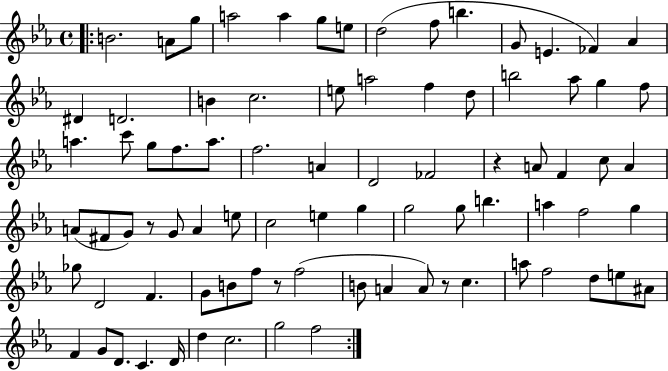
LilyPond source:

{
  \clef treble
  \time 4/4
  \defaultTimeSignature
  \key ees \major
  \repeat volta 2 { \bar ".|:" b'2. a'8 g''8 | a''2 a''4 g''8 e''8 | d''2( f''8 b''4. | g'8 e'4. fes'4) aes'4 | \break dis'4 d'2. | b'4 c''2. | e''8 a''2 f''4 d''8 | b''2 aes''8 g''4 f''8 | \break a''4. c'''8 g''8 f''8. a''8. | f''2. a'4 | d'2 fes'2 | r4 a'8 f'4 c''8 a'4 | \break a'8( fis'8 g'8) r8 g'8 a'4 e''8 | c''2 e''4 g''4 | g''2 g''8 b''4. | a''4 f''2 g''4 | \break ges''8 d'2 f'4. | g'8 b'8 f''8 r8 f''2( | b'8 a'4 a'8) r8 c''4. | a''8 f''2 d''8 e''8 ais'8 | \break f'4 g'8 d'8. c'4. d'16 | d''4 c''2. | g''2 f''2 | }
}